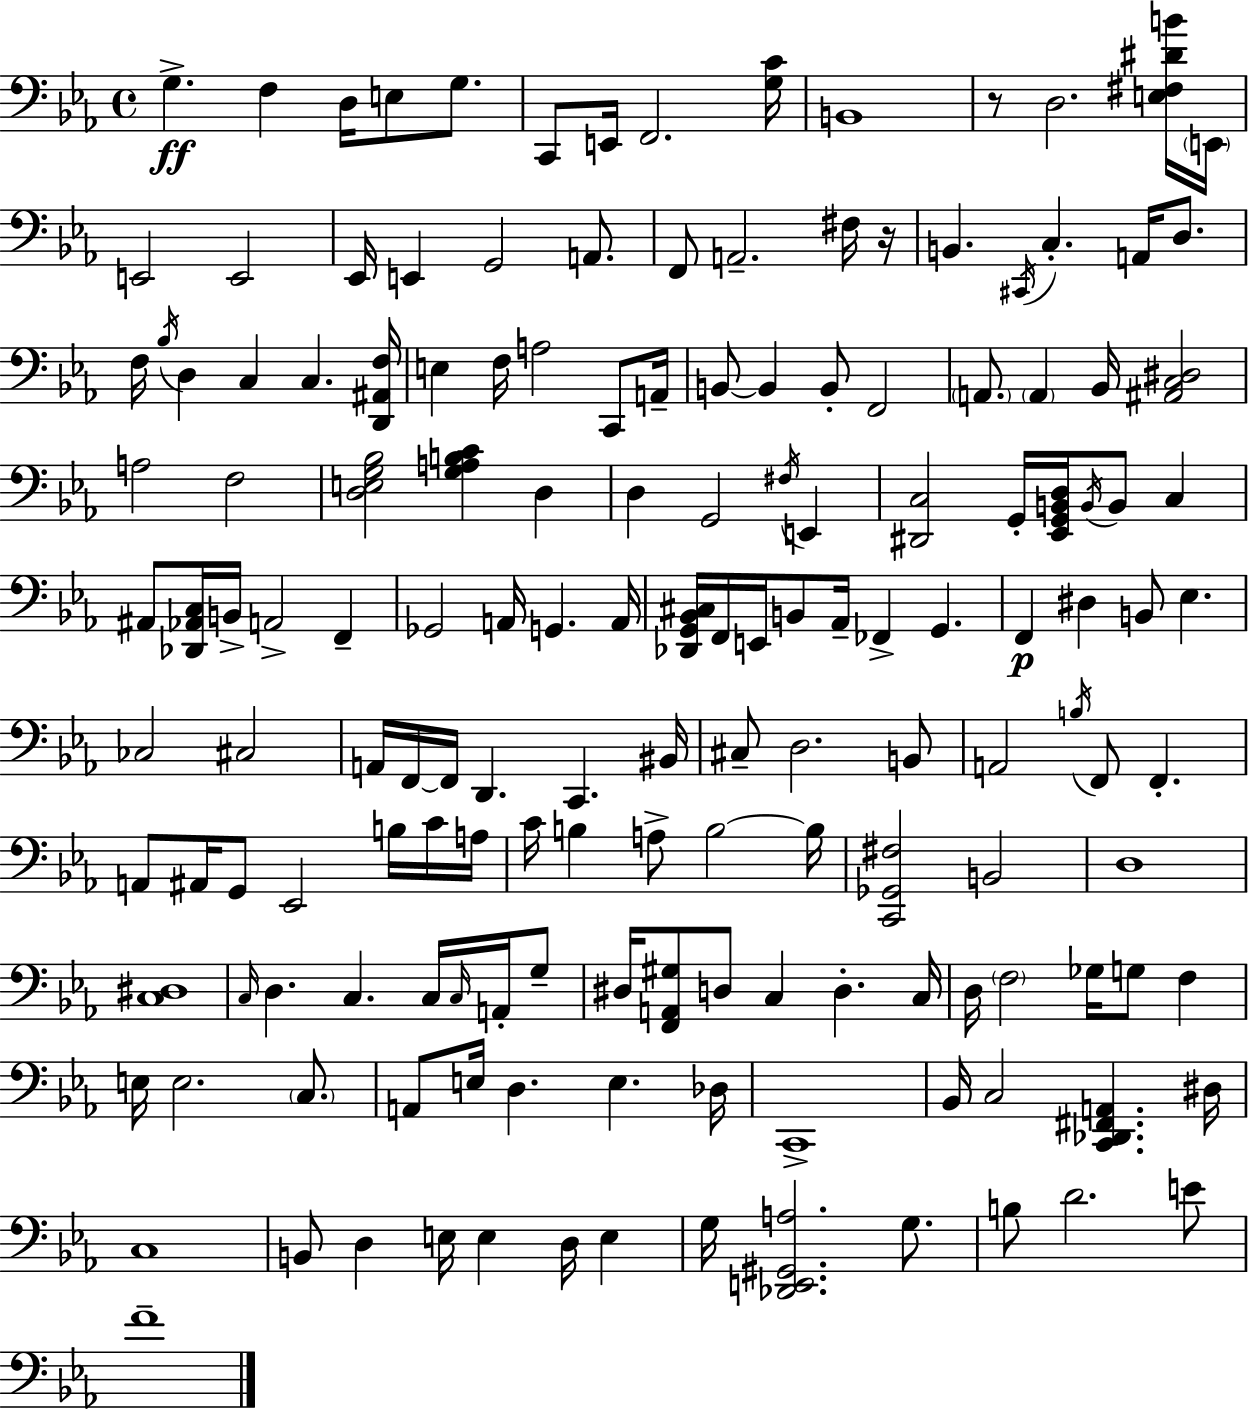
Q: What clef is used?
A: bass